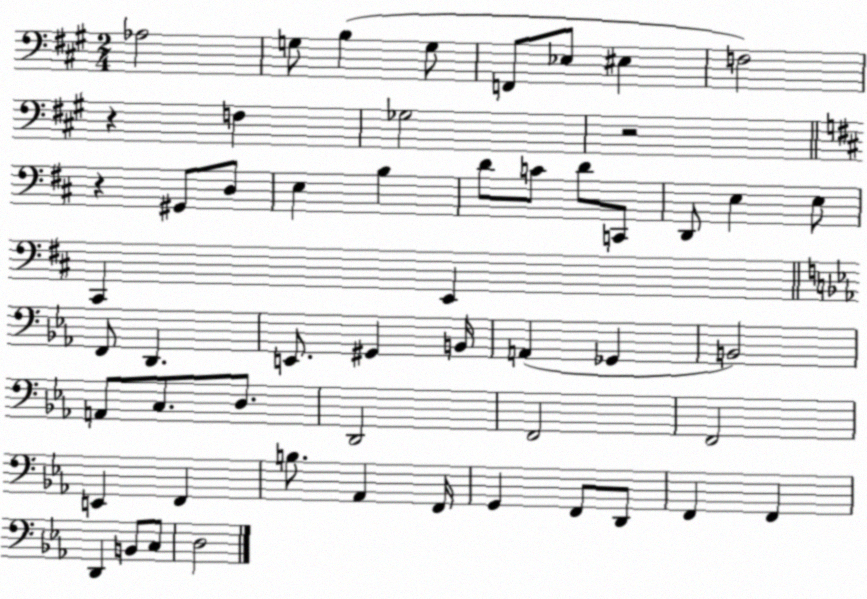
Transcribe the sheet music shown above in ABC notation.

X:1
T:
M:2/4
L:1/8
K:A clef=bass
_A,4 | =G, (B,2 =G, | =F,, _E, ^E,2 | =F,4) |
z2 =F,2 | _G,4 | z4 ||
K:D clef=bass
z2 ^G,, D, | E,2 B,2 | D =C D =C,, | D,, E,2 E, |
C,,2 E,,2 ||
K:Eb clef=bass
F,, D,,3 | =E,,3/2 ^G,,2 =B,,/2 | (=A,,2 _G,,2 | =B,,4) |
=A,, C,3/2 D,3/2 | D,,4 | F,,4 | F,,4 |
=E,,2 F,,2 | =B,3/2 A,,2 F,,/2 | G,,2 F,, D,, | F,,2 F,,2 |
D,,2 =B,, C, | D,4 |]